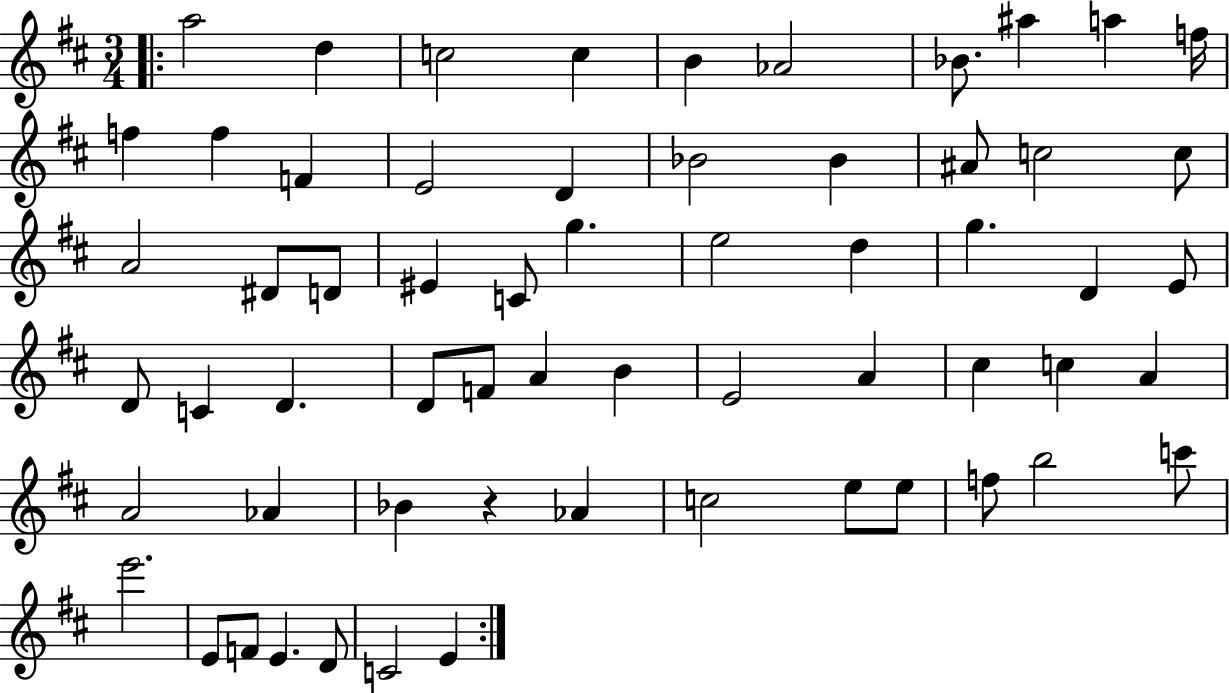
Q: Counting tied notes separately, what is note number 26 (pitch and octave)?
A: G5